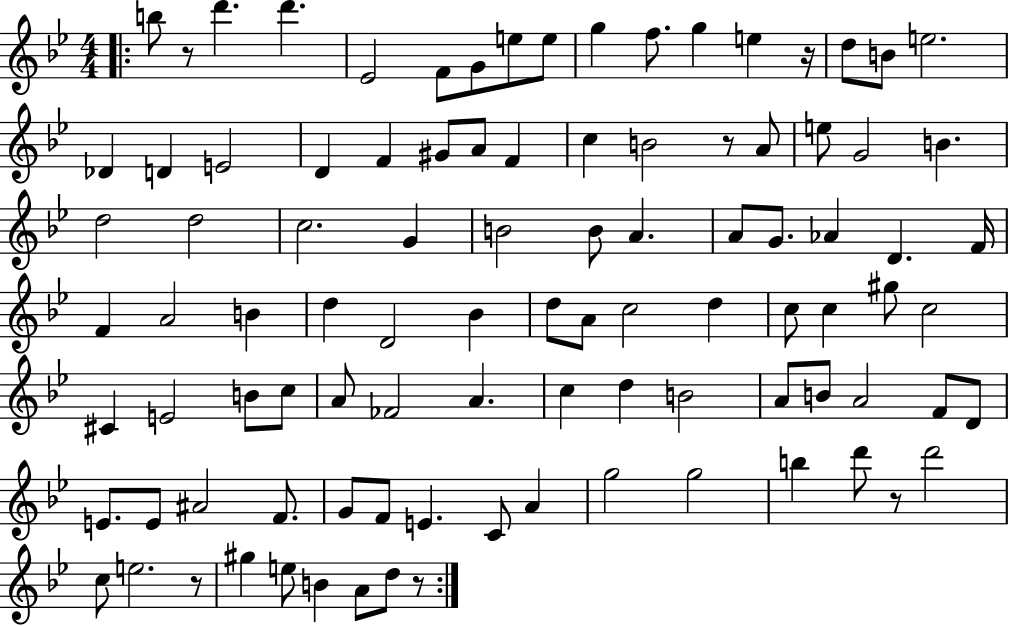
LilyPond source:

{
  \clef treble
  \numericTimeSignature
  \time 4/4
  \key bes \major
  \repeat volta 2 { \bar ".|:" b''8 r8 d'''4. d'''4. | ees'2 f'8 g'8 e''8 e''8 | g''4 f''8. g''4 e''4 r16 | d''8 b'8 e''2. | \break des'4 d'4 e'2 | d'4 f'4 gis'8 a'8 f'4 | c''4 b'2 r8 a'8 | e''8 g'2 b'4. | \break d''2 d''2 | c''2. g'4 | b'2 b'8 a'4. | a'8 g'8. aes'4 d'4. f'16 | \break f'4 a'2 b'4 | d''4 d'2 bes'4 | d''8 a'8 c''2 d''4 | c''8 c''4 gis''8 c''2 | \break cis'4 e'2 b'8 c''8 | a'8 fes'2 a'4. | c''4 d''4 b'2 | a'8 b'8 a'2 f'8 d'8 | \break e'8. e'8 ais'2 f'8. | g'8 f'8 e'4. c'8 a'4 | g''2 g''2 | b''4 d'''8 r8 d'''2 | \break c''8 e''2. r8 | gis''4 e''8 b'4 a'8 d''8 r8 | }
}